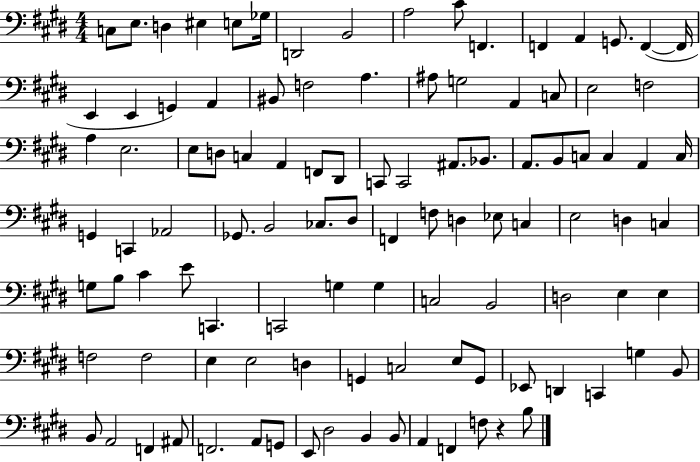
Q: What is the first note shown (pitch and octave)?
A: C3